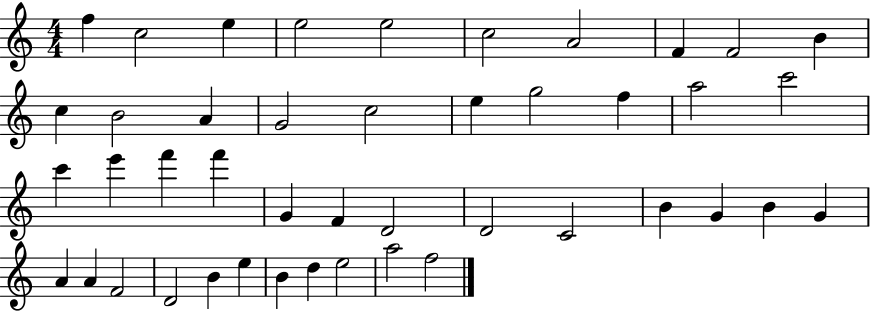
F5/q C5/h E5/q E5/h E5/h C5/h A4/h F4/q F4/h B4/q C5/q B4/h A4/q G4/h C5/h E5/q G5/h F5/q A5/h C6/h C6/q E6/q F6/q F6/q G4/q F4/q D4/h D4/h C4/h B4/q G4/q B4/q G4/q A4/q A4/q F4/h D4/h B4/q E5/q B4/q D5/q E5/h A5/h F5/h